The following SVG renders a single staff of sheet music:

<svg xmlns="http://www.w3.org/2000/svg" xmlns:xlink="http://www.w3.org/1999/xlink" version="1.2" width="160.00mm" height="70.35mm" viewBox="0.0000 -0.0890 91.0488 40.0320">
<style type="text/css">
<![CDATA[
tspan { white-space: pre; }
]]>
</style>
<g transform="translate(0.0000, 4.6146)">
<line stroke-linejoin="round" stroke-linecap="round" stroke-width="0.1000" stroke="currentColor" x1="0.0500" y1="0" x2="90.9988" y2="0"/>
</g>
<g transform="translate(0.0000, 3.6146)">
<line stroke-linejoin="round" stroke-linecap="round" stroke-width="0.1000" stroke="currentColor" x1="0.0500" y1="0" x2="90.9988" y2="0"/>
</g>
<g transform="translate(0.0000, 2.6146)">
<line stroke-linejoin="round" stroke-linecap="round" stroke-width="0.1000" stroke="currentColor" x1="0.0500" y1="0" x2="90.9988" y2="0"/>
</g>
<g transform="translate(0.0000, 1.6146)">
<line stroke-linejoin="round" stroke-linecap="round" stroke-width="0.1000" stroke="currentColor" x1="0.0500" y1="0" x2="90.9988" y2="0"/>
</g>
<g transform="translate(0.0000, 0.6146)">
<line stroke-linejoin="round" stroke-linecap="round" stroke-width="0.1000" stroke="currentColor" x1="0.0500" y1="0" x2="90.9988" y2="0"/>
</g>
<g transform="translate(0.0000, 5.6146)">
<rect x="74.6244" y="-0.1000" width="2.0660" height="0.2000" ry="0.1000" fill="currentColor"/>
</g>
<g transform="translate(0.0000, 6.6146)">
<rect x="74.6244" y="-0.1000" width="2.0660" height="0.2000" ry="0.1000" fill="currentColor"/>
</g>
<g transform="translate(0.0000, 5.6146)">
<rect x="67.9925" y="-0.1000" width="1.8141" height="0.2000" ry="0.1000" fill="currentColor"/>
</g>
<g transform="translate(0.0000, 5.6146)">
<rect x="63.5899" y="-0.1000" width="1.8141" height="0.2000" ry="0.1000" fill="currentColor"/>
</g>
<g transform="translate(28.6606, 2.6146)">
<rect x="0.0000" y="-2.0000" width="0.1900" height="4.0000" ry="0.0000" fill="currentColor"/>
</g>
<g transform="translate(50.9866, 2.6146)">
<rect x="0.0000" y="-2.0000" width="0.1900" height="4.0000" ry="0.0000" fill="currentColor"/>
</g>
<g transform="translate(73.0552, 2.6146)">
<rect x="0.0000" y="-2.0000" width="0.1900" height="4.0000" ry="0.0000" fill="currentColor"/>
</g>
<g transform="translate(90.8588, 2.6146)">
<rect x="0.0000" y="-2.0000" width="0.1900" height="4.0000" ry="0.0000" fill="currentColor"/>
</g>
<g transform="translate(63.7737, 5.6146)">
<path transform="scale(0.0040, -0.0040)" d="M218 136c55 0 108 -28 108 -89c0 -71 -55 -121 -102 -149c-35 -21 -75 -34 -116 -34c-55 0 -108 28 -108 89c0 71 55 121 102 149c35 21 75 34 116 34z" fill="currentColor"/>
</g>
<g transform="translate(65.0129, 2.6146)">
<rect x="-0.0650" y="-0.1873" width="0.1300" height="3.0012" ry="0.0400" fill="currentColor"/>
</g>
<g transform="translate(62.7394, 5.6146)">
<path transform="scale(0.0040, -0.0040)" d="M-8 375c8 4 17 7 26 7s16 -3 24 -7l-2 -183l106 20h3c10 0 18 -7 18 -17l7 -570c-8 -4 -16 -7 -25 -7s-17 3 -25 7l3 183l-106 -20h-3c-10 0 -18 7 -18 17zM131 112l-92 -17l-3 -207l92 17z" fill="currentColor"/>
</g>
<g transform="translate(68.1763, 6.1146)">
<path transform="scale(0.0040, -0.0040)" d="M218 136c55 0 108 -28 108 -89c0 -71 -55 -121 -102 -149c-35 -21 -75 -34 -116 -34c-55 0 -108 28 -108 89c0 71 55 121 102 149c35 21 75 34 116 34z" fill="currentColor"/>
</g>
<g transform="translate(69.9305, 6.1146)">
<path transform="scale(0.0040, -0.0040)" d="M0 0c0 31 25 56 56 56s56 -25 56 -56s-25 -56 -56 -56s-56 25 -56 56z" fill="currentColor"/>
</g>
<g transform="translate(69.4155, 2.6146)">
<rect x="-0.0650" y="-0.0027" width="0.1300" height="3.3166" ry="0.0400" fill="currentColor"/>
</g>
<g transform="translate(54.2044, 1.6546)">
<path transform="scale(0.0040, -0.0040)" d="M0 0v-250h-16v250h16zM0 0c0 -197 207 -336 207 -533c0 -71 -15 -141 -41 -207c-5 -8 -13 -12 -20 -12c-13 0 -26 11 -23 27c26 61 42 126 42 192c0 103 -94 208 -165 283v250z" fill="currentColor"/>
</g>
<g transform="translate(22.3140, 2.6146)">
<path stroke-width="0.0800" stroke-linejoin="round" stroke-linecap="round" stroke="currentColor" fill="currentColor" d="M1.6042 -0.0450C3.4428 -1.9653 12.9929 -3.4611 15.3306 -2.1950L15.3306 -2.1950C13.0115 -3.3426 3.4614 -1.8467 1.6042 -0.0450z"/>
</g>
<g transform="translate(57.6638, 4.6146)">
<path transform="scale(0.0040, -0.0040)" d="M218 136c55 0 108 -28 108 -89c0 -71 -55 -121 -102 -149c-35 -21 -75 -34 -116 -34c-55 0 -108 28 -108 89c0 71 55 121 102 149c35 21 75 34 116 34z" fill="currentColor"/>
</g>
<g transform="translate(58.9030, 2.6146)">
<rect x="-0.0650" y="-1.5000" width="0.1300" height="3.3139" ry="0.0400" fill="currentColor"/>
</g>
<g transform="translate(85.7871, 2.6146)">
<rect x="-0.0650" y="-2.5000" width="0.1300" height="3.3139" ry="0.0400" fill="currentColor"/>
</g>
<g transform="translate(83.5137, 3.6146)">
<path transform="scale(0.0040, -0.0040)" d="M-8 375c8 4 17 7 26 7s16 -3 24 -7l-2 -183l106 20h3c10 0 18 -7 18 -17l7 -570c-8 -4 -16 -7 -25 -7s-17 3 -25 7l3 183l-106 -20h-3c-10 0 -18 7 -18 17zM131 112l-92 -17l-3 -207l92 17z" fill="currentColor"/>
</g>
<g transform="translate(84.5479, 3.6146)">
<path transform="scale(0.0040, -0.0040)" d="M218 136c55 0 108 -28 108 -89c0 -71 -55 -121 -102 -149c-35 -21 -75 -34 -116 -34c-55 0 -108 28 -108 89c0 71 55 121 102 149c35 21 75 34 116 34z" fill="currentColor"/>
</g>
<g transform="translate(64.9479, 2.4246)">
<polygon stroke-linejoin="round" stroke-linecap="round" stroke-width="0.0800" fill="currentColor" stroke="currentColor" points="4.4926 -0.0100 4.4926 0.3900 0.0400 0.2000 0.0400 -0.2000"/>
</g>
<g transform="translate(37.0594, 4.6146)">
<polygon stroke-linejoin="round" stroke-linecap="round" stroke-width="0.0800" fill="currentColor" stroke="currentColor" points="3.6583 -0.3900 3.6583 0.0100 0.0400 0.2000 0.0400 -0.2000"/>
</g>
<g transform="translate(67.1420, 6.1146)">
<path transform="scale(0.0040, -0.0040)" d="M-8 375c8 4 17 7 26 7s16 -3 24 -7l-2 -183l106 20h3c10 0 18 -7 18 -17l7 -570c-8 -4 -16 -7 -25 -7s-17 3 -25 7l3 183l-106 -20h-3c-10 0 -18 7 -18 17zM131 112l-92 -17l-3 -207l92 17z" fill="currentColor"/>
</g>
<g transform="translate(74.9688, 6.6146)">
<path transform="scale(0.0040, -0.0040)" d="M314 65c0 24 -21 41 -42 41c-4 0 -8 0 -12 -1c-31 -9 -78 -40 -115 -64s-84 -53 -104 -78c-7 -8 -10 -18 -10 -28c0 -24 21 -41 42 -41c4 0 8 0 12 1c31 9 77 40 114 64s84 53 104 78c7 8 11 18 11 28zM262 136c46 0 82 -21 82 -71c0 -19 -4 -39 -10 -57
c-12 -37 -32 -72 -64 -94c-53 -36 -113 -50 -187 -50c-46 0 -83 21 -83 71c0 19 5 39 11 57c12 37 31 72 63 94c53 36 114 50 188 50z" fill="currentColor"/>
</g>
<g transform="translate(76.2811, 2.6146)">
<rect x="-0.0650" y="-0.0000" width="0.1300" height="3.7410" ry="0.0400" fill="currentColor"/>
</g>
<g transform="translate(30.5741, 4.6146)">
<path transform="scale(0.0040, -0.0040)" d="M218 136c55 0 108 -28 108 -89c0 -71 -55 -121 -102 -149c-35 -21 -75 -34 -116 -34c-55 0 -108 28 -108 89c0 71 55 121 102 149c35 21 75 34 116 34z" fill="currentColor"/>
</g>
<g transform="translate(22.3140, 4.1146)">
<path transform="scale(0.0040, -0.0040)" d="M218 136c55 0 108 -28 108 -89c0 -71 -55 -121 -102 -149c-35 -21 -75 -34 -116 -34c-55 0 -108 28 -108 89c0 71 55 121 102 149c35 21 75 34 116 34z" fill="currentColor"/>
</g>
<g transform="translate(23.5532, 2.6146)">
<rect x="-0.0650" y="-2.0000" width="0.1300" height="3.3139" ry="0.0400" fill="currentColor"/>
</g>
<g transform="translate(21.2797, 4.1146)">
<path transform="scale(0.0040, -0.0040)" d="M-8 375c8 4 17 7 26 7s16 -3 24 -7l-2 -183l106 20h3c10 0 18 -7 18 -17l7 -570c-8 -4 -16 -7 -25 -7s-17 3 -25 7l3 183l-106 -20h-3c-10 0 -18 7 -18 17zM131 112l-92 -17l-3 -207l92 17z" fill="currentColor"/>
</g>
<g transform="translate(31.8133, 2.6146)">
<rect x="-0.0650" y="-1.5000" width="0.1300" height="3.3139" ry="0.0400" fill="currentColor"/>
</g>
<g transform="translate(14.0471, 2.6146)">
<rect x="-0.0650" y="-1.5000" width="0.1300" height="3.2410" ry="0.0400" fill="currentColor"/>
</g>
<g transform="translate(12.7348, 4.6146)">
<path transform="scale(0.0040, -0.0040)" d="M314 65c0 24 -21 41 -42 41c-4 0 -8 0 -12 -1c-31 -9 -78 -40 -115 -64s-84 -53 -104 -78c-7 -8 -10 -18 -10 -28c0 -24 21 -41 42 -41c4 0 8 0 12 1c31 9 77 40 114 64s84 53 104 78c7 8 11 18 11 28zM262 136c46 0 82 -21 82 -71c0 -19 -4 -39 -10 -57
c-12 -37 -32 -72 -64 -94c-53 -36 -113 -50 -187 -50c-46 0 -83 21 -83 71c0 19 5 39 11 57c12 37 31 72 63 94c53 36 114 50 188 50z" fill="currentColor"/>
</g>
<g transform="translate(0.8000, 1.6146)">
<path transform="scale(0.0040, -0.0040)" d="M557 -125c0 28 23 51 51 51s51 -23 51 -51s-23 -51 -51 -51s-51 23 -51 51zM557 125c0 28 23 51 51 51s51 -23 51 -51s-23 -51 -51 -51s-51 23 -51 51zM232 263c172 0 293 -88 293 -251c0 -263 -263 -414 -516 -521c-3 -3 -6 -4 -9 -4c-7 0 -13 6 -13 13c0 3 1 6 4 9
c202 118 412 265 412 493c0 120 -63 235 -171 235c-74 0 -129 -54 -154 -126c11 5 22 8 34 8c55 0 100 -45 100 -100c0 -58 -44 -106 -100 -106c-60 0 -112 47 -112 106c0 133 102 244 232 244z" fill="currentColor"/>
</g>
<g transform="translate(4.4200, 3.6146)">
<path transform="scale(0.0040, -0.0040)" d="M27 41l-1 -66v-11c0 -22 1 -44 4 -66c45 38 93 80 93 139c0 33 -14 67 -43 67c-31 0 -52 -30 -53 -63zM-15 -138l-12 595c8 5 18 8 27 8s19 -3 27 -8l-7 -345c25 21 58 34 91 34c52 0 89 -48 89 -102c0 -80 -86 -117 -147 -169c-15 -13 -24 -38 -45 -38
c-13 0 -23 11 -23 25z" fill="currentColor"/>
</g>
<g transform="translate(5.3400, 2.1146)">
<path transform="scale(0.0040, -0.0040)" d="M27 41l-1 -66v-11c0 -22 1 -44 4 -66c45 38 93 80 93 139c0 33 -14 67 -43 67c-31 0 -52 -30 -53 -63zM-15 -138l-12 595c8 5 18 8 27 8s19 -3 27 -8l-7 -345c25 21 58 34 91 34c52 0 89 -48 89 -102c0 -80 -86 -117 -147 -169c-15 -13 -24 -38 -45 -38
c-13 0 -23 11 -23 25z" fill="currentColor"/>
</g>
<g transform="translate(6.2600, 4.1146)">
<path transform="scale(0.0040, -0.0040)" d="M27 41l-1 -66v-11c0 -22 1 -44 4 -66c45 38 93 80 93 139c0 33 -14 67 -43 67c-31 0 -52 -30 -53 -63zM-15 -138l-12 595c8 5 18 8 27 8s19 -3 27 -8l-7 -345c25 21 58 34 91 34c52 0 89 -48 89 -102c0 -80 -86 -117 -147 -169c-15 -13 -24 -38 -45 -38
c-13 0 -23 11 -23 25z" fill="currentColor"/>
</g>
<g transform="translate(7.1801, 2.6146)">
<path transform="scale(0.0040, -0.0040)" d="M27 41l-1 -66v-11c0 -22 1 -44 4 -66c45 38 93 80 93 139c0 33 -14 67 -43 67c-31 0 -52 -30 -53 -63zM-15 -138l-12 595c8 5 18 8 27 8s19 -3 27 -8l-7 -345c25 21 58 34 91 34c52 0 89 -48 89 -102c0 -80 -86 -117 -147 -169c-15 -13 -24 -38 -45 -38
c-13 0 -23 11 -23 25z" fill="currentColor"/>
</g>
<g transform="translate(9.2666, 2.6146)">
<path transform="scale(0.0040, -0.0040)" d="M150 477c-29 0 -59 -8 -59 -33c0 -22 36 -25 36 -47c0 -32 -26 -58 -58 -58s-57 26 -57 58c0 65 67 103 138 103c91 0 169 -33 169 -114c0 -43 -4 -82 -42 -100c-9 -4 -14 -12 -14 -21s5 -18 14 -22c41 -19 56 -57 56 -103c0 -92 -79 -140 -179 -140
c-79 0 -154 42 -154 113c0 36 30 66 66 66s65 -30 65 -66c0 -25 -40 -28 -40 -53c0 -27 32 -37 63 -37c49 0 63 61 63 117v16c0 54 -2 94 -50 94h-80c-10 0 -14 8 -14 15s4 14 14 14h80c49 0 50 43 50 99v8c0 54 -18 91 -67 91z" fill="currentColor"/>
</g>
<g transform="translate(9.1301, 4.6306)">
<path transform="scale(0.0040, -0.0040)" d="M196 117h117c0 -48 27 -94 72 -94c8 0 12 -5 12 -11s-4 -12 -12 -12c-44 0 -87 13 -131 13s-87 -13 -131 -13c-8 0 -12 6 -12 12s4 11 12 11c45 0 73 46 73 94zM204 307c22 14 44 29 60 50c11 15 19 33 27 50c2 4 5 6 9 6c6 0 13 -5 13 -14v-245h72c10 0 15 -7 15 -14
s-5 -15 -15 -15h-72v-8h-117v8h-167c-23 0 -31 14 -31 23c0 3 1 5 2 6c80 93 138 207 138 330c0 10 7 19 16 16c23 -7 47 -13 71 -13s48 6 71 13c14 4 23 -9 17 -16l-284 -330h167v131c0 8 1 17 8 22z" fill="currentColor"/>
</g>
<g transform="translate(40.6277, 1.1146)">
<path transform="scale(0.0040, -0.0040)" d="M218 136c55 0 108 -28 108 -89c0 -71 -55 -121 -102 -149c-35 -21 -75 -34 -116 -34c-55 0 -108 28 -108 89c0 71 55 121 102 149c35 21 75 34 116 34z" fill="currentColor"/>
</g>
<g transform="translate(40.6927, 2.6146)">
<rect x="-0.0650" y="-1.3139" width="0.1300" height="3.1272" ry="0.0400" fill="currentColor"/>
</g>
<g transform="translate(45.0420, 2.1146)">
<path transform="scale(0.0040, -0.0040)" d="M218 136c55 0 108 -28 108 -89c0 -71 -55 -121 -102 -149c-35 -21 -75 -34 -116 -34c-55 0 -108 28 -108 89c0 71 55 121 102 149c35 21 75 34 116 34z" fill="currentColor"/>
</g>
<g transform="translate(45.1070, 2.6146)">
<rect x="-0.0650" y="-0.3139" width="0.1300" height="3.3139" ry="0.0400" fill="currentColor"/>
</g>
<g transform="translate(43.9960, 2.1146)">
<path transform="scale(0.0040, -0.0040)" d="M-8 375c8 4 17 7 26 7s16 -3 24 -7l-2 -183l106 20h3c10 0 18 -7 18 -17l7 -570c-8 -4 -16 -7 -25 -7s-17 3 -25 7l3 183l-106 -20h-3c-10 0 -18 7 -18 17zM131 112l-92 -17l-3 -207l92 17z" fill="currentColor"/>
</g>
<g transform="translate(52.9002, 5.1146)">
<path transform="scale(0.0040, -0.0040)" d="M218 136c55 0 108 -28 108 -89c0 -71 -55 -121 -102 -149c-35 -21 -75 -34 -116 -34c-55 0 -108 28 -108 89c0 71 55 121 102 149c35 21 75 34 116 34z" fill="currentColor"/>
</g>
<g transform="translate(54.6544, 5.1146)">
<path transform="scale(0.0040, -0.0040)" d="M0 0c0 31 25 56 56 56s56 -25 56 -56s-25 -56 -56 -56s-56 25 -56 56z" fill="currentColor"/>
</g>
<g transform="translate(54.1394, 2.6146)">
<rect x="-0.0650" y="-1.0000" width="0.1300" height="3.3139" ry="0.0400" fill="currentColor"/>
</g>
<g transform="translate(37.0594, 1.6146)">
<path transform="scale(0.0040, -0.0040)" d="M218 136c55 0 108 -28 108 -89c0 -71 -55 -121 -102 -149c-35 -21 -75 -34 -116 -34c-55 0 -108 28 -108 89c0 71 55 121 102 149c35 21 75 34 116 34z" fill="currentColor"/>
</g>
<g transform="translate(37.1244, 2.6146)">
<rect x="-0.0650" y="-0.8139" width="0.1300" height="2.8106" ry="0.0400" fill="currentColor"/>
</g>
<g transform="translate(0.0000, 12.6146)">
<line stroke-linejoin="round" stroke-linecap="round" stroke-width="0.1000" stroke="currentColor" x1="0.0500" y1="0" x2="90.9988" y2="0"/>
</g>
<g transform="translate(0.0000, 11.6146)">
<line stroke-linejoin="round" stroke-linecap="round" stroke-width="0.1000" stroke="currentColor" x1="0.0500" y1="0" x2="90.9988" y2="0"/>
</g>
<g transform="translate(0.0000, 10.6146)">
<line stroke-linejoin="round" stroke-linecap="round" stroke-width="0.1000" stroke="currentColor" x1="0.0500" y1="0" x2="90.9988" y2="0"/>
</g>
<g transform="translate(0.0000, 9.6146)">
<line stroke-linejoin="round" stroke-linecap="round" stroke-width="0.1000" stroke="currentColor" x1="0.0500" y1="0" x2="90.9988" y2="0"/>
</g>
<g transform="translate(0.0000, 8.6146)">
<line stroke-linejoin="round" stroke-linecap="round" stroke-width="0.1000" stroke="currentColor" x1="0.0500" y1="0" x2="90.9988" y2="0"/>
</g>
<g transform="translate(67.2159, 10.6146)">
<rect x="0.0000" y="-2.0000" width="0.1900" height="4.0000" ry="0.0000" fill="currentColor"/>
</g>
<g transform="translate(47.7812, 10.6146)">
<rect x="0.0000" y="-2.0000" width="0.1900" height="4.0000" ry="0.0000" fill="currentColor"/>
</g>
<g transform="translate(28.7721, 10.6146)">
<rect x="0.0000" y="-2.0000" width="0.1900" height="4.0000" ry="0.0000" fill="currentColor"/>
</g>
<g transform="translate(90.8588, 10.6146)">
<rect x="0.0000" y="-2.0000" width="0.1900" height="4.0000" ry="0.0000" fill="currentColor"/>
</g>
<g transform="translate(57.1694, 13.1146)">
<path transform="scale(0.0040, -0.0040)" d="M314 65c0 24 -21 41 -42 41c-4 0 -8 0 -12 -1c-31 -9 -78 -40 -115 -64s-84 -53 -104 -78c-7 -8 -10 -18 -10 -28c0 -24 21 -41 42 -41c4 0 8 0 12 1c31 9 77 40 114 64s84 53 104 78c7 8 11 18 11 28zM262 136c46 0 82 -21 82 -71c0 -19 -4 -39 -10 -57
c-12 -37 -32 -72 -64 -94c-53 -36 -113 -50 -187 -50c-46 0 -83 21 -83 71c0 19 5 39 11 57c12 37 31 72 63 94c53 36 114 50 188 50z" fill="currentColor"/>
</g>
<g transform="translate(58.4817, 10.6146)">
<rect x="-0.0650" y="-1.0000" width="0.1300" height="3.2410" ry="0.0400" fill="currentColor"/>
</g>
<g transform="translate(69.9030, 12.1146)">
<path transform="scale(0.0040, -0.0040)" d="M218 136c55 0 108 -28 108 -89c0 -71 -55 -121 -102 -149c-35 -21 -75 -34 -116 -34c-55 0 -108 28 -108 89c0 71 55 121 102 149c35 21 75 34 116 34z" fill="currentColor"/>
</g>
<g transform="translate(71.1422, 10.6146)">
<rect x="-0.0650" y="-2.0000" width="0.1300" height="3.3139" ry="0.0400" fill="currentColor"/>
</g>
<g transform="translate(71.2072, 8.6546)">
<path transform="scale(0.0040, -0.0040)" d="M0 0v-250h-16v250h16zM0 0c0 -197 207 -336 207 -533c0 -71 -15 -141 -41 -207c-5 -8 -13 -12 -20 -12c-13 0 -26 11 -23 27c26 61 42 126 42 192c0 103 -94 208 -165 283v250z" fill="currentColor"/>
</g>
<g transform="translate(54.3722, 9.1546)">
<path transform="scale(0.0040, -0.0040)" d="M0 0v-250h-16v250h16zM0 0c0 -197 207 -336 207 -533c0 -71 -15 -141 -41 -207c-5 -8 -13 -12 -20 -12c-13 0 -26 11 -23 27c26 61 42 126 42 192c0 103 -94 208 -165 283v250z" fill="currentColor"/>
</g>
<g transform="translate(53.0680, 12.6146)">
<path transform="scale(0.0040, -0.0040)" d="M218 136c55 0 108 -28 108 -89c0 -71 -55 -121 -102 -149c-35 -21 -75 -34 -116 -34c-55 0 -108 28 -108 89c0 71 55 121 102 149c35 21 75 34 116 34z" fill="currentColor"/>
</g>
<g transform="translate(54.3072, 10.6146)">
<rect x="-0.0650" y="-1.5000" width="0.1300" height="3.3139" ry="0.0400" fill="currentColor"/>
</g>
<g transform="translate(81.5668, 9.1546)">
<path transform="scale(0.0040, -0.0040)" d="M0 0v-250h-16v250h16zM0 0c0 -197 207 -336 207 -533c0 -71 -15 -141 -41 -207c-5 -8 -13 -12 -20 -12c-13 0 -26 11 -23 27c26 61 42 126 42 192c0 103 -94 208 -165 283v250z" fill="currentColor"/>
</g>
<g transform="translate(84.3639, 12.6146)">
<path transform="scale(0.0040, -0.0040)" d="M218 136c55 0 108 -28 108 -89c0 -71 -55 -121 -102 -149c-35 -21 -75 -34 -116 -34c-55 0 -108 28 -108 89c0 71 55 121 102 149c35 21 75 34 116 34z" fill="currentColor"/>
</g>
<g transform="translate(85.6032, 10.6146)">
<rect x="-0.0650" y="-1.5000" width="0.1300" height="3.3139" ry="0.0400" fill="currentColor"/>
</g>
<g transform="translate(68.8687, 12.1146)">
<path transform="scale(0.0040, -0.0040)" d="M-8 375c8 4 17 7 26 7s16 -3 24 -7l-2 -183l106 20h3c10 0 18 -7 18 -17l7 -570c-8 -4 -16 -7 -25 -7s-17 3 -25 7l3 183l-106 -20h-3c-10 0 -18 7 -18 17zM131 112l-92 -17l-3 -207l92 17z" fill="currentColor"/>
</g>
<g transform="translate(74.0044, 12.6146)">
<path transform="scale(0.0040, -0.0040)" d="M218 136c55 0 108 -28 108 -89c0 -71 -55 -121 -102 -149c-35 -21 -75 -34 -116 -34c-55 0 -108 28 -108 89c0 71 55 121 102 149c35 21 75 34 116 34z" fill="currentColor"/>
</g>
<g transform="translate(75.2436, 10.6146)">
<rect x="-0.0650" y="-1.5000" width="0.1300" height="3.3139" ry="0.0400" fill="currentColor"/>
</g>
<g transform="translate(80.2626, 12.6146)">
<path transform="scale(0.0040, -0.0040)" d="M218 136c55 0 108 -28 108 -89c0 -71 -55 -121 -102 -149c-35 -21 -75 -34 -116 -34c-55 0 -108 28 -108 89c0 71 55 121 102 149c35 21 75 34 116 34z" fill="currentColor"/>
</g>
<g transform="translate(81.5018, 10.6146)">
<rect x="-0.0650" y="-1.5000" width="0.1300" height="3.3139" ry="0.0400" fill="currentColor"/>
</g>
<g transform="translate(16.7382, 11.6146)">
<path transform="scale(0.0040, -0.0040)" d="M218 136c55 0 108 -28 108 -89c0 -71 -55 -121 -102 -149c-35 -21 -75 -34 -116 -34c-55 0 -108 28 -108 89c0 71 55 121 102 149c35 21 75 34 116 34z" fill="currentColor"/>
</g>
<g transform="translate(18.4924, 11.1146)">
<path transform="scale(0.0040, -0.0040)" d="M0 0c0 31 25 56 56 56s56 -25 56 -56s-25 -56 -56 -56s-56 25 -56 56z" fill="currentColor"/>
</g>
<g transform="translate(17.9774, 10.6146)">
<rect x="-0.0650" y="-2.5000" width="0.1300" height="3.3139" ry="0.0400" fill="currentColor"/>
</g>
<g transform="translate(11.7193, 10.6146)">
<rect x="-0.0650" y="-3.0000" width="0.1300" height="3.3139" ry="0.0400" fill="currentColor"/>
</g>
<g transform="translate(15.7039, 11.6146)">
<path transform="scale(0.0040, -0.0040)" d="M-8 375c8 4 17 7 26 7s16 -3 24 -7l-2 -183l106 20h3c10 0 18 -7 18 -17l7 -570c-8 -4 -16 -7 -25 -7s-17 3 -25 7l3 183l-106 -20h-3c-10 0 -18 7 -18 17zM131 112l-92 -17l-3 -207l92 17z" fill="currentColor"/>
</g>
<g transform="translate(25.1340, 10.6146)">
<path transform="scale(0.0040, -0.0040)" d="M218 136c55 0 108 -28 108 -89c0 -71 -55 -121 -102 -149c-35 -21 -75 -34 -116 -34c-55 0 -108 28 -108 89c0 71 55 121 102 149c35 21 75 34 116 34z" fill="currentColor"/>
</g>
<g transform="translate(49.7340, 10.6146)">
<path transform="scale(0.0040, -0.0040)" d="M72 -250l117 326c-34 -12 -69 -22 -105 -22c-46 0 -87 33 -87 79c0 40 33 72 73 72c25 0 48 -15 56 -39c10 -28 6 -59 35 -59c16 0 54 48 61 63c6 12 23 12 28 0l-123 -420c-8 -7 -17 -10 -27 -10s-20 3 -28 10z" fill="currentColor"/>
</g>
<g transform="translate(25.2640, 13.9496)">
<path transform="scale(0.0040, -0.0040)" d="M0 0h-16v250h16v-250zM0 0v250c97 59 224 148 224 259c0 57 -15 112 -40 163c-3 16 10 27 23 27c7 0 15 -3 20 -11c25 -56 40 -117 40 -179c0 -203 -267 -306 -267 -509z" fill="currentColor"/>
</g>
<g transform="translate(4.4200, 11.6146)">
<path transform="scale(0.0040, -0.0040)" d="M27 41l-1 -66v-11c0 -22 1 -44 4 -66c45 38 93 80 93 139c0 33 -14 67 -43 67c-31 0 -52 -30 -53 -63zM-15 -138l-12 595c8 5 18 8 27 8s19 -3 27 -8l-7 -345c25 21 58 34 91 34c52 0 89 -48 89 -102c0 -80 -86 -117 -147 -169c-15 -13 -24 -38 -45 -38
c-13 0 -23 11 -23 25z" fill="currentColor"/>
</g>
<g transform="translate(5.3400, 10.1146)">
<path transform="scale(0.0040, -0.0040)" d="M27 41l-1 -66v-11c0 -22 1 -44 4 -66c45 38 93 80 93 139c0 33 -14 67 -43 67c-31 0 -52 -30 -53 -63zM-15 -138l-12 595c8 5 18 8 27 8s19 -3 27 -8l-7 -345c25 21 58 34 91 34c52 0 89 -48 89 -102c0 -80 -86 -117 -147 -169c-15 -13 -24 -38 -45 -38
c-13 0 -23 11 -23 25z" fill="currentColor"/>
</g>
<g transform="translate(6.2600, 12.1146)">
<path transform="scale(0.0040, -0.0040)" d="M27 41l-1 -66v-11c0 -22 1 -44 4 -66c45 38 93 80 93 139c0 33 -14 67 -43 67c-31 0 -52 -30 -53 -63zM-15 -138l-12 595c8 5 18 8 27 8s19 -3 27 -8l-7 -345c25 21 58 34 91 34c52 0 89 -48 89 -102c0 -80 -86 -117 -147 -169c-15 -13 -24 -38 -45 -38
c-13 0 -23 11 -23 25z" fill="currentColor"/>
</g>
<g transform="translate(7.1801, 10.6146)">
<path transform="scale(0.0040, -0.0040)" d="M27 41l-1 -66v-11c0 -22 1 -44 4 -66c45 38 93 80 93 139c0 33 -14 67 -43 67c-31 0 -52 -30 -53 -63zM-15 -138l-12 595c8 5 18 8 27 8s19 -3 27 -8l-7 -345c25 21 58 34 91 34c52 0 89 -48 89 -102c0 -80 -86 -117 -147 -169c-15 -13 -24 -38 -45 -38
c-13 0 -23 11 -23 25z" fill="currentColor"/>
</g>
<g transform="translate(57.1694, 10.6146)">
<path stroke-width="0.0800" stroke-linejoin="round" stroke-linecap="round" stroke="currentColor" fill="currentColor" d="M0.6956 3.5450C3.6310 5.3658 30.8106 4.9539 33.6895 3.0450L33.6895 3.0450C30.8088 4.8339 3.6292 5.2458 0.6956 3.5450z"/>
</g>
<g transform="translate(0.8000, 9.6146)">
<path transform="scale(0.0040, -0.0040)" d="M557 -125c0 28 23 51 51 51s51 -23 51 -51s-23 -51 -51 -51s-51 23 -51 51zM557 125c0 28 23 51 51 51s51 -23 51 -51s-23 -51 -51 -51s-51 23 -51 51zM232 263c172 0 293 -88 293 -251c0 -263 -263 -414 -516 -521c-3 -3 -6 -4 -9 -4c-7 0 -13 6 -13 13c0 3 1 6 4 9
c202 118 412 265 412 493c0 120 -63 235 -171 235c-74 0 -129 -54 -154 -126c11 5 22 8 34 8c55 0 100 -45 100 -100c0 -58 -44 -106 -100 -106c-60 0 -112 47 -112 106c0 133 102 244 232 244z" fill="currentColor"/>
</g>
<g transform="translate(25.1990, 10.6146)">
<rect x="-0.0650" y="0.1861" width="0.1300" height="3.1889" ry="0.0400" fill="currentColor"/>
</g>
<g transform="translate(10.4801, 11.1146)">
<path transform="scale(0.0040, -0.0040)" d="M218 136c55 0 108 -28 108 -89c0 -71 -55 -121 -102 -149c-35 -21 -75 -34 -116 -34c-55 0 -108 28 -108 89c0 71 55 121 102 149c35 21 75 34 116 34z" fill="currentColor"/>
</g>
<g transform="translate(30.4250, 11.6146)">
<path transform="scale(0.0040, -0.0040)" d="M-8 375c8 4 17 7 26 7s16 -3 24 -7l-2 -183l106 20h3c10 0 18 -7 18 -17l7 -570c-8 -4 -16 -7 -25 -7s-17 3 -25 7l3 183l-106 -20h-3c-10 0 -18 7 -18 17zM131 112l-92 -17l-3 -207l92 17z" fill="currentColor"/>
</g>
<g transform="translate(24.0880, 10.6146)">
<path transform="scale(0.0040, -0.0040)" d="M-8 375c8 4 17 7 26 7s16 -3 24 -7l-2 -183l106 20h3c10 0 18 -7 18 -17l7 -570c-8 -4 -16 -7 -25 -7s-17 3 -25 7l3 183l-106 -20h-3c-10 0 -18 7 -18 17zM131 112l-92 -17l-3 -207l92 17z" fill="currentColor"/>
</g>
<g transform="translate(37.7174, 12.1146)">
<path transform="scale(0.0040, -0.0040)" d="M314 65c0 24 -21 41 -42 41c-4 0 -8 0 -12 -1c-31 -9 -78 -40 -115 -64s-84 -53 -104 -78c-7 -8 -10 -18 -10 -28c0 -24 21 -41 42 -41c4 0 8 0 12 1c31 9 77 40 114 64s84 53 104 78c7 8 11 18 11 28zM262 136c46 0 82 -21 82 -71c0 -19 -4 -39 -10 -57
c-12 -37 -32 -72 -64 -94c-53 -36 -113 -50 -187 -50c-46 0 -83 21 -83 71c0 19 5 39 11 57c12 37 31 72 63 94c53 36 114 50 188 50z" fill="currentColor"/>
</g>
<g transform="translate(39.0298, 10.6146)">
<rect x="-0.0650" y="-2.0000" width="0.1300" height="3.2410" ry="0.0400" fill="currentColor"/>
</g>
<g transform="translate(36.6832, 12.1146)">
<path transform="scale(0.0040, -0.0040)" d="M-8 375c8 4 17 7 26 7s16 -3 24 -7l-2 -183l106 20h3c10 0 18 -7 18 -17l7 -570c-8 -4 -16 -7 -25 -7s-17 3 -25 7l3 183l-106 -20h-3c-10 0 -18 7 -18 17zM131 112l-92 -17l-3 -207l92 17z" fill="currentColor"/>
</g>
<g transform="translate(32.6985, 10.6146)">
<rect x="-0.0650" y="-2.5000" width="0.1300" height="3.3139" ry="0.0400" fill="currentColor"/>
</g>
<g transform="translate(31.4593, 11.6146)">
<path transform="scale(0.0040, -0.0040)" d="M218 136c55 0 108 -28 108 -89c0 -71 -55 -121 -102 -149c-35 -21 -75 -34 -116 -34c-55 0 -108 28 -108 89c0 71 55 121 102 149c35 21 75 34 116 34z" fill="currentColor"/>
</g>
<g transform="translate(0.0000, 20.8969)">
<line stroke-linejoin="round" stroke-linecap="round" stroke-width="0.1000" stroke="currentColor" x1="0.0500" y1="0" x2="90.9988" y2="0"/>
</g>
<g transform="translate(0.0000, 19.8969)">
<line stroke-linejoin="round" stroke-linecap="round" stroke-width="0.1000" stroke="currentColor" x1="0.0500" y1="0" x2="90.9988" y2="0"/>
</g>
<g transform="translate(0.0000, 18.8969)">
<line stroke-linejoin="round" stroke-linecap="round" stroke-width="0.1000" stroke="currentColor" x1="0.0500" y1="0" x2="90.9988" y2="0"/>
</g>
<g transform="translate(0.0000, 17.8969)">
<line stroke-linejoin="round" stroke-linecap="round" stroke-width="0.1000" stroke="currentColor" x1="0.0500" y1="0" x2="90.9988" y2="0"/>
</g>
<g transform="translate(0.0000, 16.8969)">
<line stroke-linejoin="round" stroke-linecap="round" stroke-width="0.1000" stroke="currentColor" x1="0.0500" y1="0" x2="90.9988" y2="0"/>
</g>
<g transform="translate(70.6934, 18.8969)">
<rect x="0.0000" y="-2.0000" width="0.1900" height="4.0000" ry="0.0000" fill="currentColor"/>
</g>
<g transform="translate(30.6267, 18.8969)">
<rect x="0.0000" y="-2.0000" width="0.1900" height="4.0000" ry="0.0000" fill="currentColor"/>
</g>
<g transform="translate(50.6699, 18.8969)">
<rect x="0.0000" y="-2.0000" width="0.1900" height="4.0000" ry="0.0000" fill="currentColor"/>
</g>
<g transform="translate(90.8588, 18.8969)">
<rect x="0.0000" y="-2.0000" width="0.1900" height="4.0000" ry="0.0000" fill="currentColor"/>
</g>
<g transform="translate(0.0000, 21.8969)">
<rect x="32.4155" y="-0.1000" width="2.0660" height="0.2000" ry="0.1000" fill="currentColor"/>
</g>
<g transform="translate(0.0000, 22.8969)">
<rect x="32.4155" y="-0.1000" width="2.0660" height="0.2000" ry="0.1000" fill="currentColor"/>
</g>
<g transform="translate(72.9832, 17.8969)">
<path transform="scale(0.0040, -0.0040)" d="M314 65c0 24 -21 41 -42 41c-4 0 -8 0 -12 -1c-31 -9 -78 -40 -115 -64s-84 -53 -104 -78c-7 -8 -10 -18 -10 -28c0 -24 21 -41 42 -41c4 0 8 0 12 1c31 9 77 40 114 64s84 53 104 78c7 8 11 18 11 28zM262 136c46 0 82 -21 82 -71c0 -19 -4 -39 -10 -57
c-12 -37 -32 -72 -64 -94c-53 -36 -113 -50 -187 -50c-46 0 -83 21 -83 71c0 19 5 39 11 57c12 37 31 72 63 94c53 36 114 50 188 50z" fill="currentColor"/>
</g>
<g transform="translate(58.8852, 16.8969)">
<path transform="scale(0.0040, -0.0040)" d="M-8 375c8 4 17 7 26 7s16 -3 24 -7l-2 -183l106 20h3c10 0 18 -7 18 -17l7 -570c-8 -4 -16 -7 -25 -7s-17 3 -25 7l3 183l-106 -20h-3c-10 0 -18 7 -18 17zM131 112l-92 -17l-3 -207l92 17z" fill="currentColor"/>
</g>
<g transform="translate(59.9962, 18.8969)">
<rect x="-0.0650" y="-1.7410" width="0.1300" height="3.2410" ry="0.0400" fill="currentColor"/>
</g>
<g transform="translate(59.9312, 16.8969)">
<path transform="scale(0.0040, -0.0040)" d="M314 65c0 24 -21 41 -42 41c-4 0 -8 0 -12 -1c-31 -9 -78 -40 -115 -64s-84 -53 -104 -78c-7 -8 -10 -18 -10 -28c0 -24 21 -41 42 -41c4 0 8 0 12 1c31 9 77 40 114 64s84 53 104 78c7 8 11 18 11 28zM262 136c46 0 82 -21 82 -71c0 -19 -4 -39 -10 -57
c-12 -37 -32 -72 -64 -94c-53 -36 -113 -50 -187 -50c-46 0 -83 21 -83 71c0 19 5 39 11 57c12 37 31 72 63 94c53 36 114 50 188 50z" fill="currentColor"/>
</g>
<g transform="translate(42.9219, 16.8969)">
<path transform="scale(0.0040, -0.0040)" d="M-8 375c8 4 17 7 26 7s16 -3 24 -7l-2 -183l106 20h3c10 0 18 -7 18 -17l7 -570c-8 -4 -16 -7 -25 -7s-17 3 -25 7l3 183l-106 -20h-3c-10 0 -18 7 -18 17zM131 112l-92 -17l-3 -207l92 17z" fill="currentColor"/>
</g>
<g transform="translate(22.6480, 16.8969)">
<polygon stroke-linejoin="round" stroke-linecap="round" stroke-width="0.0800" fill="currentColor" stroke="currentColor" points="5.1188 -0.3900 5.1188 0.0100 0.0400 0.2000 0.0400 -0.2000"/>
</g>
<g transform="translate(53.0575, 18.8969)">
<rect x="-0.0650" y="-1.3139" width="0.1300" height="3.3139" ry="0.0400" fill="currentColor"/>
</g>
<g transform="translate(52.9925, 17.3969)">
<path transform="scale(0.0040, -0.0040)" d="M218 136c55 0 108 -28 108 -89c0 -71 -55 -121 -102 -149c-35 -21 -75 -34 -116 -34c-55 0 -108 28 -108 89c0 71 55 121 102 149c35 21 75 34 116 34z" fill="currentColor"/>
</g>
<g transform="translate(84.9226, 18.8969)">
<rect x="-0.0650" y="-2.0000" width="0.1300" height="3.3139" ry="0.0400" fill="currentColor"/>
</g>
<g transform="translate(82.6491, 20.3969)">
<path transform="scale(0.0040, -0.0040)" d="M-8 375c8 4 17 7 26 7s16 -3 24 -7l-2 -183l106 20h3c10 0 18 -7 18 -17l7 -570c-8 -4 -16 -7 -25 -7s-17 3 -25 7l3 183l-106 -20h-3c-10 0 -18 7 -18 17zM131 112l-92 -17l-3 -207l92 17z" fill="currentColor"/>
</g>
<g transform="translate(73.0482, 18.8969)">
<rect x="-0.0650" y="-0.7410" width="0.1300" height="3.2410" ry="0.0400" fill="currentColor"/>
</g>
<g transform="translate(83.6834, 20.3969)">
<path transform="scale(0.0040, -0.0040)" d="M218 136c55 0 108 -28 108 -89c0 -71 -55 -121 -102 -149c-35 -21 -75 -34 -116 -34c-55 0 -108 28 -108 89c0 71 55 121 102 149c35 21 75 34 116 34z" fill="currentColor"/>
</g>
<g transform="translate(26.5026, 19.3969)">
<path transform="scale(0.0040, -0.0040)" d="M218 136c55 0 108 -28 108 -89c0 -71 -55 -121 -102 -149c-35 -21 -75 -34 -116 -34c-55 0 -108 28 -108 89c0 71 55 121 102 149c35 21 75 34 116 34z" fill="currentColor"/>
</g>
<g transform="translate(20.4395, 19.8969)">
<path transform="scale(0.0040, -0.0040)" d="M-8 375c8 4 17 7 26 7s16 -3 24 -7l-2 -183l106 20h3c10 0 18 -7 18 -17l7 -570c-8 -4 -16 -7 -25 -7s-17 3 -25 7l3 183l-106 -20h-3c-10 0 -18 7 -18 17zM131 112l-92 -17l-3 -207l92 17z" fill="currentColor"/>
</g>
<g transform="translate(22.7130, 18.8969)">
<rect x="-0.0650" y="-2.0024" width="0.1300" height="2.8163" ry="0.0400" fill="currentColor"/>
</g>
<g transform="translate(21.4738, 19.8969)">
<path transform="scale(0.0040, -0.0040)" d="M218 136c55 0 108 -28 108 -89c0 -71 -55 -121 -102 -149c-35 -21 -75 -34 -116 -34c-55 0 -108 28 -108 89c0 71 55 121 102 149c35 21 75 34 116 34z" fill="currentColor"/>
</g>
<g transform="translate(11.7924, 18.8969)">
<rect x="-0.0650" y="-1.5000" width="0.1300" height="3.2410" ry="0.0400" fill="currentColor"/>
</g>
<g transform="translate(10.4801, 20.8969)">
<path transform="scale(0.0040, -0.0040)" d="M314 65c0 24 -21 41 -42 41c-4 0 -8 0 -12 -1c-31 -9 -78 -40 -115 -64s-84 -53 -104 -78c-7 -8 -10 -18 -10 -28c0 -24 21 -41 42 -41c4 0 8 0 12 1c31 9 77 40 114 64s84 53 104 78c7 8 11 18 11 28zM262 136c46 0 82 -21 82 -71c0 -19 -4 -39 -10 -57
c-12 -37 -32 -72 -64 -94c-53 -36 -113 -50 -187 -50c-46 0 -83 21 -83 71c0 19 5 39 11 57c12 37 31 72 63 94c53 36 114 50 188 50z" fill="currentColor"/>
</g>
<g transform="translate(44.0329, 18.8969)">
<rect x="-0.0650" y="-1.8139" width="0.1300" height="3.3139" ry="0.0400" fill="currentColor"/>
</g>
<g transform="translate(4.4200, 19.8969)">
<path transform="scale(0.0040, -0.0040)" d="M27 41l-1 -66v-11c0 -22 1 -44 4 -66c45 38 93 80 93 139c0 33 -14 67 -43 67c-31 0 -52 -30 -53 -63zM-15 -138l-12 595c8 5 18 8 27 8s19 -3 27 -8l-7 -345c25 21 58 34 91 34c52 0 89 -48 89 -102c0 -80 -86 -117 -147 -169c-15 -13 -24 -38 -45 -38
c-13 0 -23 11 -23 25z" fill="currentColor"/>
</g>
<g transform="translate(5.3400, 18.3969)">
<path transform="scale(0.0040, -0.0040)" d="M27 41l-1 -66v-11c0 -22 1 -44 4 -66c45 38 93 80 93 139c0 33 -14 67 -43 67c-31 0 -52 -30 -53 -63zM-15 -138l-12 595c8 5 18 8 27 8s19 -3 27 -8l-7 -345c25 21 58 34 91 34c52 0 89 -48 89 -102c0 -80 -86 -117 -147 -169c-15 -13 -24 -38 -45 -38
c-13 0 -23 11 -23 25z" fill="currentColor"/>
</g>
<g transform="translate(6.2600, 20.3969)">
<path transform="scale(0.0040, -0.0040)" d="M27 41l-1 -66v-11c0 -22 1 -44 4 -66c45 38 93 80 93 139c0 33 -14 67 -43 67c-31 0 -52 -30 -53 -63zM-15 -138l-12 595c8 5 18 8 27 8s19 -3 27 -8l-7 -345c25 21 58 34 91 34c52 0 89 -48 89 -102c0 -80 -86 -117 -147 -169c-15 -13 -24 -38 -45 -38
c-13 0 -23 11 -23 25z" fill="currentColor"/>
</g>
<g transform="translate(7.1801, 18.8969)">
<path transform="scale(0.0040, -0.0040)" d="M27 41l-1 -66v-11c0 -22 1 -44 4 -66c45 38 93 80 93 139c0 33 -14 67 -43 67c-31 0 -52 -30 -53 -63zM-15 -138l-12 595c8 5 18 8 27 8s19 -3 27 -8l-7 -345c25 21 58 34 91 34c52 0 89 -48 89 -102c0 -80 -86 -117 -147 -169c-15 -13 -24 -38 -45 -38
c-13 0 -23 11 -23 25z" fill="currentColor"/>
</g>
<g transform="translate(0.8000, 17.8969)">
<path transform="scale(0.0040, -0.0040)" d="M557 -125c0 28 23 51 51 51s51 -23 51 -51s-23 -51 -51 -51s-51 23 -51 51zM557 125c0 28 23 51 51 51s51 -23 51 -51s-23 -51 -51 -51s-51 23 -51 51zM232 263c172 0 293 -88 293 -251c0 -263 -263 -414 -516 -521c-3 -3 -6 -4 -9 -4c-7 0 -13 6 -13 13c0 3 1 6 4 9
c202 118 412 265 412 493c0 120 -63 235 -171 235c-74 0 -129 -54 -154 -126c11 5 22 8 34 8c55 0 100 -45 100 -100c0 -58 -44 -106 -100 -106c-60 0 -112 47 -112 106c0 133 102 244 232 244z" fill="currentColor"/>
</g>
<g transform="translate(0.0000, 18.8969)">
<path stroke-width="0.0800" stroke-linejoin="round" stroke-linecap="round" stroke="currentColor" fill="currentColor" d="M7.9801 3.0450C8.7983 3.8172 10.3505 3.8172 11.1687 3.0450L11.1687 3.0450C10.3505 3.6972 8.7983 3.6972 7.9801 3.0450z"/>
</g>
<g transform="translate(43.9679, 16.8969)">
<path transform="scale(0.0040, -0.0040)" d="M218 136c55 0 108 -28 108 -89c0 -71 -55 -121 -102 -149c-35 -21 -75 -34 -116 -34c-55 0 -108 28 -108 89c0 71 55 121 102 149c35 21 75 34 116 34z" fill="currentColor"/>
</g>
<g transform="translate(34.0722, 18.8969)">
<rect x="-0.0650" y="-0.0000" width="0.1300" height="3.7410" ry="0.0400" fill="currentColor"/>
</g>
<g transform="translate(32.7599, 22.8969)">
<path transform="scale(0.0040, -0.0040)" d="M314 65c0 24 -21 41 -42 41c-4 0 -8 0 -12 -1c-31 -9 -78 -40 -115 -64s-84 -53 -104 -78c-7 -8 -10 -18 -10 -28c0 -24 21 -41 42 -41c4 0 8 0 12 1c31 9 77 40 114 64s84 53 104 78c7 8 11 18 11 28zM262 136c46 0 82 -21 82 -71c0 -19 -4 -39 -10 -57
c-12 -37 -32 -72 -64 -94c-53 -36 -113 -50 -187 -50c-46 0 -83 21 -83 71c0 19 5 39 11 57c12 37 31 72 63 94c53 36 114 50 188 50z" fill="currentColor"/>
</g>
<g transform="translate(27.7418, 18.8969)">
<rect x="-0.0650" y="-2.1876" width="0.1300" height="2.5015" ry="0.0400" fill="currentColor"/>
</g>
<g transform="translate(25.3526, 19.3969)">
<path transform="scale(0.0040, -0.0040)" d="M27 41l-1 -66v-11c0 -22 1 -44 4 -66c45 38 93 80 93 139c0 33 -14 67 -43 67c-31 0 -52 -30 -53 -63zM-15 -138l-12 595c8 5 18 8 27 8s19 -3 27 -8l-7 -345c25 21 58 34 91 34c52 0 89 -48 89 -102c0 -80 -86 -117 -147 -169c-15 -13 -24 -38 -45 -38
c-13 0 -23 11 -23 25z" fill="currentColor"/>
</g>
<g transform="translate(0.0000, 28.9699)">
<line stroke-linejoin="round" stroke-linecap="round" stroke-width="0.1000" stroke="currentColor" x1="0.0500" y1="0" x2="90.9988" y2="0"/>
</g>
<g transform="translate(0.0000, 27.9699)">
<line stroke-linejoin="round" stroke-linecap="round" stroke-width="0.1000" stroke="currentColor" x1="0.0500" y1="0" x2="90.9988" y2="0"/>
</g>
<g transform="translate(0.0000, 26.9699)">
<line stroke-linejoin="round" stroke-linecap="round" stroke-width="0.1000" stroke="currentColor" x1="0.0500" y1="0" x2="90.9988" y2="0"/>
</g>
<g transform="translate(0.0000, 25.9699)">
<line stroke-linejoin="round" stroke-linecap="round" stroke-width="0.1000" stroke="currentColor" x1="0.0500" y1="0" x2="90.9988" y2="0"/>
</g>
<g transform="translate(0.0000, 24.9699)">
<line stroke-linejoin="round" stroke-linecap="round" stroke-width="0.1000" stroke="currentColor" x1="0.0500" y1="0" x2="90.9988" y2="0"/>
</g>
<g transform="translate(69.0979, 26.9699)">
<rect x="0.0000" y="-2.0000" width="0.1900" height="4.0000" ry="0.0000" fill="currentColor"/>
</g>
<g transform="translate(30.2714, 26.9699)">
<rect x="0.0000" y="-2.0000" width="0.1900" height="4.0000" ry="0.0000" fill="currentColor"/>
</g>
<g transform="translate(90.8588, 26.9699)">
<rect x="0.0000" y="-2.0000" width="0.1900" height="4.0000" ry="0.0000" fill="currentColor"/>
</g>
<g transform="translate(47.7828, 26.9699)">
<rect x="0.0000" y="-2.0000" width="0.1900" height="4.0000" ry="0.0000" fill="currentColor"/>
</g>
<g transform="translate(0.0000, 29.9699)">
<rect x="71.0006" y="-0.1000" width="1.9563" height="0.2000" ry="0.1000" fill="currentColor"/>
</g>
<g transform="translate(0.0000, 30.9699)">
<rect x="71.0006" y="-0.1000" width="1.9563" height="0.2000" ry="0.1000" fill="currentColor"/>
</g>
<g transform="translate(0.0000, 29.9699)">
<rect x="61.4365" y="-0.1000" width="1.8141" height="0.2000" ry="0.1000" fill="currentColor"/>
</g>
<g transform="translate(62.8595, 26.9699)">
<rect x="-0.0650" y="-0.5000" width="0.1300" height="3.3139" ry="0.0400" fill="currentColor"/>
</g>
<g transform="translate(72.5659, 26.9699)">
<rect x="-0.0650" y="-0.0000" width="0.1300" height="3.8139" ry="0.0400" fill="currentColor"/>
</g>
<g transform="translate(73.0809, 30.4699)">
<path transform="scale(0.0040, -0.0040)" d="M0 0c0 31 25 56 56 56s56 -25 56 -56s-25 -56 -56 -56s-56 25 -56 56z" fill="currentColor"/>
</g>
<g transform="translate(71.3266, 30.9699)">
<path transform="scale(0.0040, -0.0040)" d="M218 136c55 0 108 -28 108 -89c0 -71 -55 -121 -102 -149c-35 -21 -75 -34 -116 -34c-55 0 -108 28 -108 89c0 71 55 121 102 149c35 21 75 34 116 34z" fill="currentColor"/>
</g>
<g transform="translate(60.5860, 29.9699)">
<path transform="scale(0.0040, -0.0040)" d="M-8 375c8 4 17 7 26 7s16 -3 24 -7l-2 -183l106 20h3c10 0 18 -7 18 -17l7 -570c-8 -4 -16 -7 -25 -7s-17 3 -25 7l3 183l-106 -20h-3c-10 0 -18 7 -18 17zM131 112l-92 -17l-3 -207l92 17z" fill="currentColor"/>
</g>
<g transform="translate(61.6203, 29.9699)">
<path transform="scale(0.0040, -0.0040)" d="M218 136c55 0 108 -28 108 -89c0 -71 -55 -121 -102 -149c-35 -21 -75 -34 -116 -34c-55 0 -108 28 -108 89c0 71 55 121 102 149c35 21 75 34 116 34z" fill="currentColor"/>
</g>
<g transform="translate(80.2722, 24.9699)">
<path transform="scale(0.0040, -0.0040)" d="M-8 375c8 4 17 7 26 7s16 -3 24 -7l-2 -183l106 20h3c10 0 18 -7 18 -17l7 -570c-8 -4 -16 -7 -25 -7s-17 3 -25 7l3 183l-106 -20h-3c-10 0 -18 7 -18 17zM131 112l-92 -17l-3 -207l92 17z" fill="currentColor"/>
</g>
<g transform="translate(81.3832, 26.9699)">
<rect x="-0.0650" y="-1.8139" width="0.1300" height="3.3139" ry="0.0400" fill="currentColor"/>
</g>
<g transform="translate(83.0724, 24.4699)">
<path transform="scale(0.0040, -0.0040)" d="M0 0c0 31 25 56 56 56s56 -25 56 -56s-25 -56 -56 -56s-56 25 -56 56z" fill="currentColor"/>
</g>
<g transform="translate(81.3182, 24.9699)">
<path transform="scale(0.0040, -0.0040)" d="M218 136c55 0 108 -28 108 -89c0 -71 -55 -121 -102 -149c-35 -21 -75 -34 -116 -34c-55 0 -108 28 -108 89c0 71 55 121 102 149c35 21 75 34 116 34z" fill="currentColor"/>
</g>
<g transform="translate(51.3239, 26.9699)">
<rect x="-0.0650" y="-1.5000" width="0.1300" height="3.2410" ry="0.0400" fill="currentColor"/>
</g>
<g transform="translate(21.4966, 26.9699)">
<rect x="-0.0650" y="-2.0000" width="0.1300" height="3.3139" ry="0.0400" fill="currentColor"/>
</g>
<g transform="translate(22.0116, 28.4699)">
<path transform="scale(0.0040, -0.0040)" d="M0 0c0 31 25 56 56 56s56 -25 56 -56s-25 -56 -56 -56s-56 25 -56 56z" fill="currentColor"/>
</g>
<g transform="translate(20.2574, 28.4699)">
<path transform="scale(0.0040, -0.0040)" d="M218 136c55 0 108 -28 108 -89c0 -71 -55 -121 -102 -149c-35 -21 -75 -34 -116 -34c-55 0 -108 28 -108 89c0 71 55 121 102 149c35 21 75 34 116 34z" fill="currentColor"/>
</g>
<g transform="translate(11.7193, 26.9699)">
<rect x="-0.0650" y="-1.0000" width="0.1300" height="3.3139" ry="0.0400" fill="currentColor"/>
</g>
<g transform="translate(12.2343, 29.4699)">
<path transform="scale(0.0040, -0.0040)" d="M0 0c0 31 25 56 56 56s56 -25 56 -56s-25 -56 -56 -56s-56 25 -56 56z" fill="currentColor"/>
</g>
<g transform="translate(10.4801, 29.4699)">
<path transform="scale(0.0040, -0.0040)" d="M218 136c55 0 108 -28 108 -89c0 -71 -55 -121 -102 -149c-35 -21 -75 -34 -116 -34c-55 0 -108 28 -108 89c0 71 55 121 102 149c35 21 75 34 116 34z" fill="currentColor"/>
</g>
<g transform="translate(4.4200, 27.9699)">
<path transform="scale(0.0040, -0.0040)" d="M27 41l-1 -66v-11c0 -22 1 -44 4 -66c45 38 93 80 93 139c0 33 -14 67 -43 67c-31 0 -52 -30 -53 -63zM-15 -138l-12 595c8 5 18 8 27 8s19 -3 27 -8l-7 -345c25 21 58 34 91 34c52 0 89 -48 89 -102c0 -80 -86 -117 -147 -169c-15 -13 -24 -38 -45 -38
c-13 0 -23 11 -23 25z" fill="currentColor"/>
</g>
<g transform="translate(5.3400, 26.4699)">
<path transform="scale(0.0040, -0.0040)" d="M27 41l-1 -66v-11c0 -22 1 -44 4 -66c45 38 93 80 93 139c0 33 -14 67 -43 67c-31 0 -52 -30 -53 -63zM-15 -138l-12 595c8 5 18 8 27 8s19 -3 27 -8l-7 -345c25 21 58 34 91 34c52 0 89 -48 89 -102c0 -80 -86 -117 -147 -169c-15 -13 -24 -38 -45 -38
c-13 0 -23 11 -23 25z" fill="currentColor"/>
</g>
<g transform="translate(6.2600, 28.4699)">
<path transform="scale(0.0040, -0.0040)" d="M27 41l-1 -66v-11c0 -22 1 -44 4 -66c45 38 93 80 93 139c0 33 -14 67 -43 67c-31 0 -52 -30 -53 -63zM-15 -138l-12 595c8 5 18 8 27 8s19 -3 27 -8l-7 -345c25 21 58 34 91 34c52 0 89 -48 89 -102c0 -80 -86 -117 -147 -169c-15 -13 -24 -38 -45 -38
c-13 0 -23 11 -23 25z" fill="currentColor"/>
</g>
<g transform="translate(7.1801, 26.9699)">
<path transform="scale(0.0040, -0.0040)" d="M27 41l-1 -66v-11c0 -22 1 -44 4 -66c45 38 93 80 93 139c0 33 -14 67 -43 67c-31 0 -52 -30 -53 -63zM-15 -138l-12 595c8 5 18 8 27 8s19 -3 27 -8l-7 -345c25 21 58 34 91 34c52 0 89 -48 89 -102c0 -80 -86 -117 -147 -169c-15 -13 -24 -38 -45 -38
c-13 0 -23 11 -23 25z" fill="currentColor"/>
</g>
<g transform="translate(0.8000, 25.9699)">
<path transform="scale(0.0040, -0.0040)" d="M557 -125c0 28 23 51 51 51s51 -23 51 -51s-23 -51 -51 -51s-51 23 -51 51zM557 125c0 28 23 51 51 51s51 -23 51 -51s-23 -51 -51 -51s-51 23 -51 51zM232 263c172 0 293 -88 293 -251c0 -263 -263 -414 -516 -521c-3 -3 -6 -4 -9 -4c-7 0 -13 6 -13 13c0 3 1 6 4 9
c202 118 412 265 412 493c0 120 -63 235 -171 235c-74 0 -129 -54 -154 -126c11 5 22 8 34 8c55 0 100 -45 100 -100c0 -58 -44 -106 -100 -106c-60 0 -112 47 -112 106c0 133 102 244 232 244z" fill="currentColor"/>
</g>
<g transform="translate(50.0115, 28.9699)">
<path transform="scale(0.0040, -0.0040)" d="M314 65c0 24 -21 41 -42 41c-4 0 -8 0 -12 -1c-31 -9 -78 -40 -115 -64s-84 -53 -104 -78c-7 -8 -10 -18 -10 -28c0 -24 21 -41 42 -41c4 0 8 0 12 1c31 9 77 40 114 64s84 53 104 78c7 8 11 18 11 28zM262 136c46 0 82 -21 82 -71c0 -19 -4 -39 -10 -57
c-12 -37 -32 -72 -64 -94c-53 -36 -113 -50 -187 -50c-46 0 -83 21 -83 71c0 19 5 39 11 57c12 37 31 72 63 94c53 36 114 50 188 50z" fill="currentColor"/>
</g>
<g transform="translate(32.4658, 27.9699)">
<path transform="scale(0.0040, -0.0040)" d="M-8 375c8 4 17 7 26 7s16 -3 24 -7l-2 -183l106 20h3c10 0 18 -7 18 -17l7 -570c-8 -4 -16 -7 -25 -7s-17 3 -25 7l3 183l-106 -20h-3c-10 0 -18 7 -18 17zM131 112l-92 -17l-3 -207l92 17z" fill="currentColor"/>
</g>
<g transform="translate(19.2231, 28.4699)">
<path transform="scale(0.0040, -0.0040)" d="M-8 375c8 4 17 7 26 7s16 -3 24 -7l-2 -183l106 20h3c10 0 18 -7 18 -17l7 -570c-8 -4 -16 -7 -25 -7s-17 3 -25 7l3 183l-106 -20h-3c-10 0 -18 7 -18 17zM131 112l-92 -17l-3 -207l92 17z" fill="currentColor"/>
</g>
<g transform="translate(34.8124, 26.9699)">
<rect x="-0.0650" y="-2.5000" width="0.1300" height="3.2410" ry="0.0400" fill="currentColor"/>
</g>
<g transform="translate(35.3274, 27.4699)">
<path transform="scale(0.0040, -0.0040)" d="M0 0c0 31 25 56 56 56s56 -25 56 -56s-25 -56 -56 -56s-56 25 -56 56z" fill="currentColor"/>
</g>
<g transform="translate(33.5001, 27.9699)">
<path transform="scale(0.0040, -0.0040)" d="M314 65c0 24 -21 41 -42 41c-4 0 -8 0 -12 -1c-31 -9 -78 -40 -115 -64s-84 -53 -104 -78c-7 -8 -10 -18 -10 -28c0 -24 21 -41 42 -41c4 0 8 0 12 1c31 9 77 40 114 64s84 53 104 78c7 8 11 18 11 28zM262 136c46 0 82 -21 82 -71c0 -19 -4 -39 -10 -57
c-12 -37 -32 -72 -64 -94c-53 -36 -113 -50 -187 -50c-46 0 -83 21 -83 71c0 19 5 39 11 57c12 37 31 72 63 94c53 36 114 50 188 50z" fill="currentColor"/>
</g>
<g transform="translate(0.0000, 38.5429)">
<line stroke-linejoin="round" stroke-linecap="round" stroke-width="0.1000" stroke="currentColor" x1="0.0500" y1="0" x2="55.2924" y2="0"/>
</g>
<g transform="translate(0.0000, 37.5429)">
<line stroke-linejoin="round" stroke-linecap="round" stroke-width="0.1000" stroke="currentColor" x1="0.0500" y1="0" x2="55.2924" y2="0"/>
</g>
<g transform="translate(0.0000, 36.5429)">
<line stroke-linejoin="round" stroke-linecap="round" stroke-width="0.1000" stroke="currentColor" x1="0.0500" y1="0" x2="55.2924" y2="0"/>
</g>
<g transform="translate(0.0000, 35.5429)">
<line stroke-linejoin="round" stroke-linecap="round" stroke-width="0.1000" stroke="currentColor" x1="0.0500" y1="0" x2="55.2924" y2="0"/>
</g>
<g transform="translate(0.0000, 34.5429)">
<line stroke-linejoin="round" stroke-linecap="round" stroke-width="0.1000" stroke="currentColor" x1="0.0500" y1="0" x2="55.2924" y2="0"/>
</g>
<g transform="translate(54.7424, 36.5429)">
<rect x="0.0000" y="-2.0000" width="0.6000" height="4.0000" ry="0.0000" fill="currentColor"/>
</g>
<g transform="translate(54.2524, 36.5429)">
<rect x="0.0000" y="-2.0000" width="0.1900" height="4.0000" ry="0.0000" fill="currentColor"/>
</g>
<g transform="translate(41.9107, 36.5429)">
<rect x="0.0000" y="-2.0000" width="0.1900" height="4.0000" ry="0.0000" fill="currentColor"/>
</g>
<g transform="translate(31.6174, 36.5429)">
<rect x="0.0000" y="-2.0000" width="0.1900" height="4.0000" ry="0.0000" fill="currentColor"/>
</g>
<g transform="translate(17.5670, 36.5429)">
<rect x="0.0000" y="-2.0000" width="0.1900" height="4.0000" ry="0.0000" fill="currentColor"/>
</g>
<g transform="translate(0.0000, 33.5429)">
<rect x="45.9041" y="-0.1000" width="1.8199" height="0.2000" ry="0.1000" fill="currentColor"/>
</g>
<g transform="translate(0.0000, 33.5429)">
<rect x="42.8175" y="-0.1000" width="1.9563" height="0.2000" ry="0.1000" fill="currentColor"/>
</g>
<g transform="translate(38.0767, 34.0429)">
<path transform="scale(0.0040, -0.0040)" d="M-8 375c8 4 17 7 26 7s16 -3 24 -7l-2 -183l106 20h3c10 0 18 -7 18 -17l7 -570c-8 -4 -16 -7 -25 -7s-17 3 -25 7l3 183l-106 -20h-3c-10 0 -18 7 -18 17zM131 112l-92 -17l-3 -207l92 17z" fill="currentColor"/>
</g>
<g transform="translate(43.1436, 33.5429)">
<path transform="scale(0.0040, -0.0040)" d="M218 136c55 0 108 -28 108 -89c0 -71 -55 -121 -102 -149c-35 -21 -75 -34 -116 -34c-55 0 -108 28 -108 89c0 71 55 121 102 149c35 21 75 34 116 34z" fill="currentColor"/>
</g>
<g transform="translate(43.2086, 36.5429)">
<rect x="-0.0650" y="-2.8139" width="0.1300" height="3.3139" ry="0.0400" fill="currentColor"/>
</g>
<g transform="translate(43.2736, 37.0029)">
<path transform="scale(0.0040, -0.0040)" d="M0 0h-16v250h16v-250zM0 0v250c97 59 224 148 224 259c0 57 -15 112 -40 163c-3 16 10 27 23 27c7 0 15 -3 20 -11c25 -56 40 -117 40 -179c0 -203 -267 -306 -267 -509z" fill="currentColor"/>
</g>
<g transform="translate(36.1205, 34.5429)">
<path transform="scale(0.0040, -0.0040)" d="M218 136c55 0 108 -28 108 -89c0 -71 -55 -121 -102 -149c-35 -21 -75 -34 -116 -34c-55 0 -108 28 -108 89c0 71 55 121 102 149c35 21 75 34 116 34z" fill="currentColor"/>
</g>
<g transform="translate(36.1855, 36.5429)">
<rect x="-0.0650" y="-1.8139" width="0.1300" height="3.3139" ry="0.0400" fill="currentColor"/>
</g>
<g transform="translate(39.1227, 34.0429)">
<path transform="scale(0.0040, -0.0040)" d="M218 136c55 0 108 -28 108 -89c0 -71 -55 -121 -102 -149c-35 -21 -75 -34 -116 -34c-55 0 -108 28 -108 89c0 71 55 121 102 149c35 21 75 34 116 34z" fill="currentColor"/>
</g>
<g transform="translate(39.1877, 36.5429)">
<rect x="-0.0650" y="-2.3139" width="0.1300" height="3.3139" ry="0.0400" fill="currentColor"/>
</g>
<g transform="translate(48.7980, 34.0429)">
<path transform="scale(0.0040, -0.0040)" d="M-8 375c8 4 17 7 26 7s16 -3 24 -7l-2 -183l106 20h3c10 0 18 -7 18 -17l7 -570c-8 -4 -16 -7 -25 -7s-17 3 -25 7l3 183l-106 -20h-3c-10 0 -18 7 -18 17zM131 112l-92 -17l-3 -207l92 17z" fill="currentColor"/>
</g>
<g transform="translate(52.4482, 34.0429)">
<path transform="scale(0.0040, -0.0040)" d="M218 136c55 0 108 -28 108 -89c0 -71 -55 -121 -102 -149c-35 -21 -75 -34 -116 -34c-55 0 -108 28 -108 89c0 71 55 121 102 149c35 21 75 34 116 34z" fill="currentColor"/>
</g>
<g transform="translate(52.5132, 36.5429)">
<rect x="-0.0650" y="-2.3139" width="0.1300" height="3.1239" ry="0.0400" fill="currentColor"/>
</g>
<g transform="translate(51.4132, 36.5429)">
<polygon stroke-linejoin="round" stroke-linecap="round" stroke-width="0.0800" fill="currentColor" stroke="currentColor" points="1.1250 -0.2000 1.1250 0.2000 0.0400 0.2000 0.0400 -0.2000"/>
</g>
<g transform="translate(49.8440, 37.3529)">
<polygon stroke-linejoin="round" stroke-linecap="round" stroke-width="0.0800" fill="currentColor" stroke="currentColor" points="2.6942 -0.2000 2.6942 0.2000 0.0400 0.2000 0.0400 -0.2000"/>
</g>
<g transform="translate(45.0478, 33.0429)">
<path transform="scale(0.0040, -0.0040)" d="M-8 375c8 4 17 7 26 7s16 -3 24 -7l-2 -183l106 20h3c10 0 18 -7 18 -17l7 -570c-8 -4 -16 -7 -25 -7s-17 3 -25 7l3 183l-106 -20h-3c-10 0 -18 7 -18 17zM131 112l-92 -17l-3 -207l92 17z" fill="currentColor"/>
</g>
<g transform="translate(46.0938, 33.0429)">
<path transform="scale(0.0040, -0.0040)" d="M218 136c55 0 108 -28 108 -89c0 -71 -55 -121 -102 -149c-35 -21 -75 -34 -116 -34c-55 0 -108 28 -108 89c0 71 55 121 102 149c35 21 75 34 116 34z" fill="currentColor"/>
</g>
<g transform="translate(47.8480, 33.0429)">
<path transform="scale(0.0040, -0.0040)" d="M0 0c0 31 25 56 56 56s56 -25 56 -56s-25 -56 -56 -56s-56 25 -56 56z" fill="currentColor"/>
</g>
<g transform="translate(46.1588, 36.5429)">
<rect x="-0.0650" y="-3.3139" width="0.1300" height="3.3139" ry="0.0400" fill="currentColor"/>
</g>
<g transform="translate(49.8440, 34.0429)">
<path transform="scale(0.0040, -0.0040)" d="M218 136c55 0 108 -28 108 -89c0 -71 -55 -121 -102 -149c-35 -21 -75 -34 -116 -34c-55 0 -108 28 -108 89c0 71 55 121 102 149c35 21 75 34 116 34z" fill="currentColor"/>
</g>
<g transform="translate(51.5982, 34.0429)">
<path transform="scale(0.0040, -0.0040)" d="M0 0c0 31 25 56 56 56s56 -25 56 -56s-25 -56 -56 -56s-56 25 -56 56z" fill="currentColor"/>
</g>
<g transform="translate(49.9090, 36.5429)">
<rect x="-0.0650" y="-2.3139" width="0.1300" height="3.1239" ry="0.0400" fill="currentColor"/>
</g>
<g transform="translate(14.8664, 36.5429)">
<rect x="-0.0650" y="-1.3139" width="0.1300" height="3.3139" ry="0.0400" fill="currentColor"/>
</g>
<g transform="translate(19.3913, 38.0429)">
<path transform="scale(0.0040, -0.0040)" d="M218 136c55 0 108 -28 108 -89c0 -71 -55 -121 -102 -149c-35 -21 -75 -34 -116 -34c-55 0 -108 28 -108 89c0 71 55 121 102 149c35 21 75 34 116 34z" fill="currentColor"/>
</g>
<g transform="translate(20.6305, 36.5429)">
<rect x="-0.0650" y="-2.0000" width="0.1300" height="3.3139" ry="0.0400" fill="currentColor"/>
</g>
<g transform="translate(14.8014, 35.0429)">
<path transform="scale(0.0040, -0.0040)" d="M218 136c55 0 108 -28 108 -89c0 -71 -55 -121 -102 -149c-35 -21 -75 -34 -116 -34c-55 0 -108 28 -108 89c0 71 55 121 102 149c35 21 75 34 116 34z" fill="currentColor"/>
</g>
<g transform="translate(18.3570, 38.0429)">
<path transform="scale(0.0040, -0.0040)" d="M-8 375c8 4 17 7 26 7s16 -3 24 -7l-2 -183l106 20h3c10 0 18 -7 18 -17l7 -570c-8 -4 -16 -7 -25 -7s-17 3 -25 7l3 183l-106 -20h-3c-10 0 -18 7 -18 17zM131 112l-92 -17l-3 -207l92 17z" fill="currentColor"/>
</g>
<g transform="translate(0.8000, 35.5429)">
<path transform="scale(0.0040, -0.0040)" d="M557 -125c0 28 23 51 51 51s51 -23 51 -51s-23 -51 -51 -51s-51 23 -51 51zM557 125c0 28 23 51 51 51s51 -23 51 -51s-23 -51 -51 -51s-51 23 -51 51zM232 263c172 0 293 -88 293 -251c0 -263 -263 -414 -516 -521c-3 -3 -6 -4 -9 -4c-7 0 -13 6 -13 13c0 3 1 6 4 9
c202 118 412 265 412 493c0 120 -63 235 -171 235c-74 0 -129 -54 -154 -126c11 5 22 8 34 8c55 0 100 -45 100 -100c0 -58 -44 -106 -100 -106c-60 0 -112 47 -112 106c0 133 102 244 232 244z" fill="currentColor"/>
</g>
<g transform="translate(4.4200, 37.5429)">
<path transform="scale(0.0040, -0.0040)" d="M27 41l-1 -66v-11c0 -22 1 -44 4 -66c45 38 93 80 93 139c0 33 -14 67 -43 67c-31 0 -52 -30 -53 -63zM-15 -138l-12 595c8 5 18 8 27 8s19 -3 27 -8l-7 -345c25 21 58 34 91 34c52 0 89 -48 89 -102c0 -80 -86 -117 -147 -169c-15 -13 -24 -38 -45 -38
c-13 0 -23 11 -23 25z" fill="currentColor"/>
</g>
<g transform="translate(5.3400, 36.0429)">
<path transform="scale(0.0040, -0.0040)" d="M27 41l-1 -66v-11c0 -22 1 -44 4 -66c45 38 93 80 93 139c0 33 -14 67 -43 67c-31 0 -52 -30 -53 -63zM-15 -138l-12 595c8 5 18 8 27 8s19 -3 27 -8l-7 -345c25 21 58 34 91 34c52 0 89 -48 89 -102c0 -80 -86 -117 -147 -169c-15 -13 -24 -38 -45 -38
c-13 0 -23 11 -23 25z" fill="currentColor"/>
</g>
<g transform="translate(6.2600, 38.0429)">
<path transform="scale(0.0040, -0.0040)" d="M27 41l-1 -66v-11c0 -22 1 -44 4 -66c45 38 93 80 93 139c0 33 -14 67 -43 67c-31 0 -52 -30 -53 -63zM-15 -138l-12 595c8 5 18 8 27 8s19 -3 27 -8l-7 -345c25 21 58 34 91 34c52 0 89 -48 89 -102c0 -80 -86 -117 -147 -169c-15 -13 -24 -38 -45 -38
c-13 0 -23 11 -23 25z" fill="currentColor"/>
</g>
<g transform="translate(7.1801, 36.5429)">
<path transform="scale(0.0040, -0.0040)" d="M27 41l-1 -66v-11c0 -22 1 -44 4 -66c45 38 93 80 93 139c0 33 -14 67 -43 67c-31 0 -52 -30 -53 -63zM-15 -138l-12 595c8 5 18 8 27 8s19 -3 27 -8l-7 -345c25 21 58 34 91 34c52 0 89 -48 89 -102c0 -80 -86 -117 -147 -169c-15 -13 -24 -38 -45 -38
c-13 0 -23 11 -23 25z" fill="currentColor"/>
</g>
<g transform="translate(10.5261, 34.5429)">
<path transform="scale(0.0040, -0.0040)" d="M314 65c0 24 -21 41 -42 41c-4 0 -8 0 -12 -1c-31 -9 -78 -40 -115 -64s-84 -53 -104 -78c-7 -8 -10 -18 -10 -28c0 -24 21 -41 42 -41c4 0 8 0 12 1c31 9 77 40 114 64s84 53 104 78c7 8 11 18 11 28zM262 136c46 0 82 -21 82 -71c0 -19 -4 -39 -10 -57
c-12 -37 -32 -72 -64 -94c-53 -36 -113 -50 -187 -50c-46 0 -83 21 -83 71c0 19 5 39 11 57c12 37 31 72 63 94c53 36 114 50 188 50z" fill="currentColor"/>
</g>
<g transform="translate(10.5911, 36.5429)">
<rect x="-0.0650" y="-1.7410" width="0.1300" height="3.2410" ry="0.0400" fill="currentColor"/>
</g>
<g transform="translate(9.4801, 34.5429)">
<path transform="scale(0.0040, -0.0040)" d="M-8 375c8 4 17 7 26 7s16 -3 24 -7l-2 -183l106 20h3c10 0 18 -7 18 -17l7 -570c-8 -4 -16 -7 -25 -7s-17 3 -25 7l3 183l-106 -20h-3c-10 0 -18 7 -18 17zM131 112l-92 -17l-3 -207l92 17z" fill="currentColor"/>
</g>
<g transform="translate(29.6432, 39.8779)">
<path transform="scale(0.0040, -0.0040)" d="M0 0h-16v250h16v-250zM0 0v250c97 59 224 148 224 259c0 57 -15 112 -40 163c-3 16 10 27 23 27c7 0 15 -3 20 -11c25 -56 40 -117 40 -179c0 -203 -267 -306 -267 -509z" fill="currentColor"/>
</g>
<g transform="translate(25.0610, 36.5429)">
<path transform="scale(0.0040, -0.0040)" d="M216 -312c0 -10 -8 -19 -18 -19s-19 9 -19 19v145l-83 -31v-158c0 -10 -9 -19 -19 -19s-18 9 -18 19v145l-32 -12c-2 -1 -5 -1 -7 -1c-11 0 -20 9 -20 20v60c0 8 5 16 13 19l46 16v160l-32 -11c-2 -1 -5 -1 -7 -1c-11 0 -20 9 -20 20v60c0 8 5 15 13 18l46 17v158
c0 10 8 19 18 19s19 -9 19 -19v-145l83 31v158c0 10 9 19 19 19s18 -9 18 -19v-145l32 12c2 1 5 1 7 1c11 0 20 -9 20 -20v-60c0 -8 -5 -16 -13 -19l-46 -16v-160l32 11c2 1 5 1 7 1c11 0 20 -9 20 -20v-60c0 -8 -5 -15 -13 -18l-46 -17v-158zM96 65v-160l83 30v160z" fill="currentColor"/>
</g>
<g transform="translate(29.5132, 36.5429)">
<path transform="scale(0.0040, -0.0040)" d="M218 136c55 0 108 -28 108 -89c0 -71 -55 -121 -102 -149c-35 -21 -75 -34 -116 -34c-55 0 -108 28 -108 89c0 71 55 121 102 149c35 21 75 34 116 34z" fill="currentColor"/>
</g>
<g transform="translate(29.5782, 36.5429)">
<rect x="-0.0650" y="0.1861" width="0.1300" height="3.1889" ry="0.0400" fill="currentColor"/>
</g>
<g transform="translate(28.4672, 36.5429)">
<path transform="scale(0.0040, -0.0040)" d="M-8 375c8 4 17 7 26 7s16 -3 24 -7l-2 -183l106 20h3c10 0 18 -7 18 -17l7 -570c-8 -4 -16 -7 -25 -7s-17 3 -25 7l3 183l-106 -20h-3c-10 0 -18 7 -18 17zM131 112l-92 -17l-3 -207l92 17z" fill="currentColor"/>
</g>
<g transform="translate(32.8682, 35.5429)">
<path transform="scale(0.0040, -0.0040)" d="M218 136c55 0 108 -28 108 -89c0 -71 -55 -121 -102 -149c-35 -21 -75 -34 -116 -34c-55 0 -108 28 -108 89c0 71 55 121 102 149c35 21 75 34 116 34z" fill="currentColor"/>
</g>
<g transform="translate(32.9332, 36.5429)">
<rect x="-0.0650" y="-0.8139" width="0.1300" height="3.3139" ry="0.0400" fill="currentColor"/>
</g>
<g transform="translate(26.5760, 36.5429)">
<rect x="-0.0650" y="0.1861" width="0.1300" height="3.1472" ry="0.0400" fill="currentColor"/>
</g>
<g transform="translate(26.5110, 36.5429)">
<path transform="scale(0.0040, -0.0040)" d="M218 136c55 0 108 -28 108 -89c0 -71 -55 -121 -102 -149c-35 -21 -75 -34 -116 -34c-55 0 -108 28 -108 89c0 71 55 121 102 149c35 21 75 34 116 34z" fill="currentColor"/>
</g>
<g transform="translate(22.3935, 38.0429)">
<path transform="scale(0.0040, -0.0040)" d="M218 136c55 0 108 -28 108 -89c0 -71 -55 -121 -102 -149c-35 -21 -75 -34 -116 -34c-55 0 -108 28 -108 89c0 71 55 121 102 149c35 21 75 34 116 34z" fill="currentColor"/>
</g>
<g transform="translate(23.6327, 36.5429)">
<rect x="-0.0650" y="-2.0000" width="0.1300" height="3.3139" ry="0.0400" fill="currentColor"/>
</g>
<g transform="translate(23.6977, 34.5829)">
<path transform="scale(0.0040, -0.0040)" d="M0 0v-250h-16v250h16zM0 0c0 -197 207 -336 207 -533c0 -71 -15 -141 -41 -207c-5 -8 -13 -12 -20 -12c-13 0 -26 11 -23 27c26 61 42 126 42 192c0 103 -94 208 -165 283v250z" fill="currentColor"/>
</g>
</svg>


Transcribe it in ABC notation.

X:1
T:
M:3/4
L:1/8
K:Ab clef=bass
G,,4 (=A,,2 | G,,2 F,) G, =E,2 | F,,3/2 G,,2 =E,, =D,,3/2 | C,,4 =B,,2 |
C,2 =B,,3 =D, | =B,,2 =A,,4 | z G,, (F,,4 | =A,, G,,2 G,, G,,2 |
G,,4) =B,, _C, | C,,4 =A,2 | G,2 =A,4 | F,4 =A,,2 |
F,,3 =A,,3 | =B,,6 | G,,4 =E,,2 | C,,3 =A,3 |
=A,4 G,2 | =A,,2 =A,, ^D,2 =D, | F,2 A,2 =B,2 | C =D3 =B,3/2 =B,/2 |]